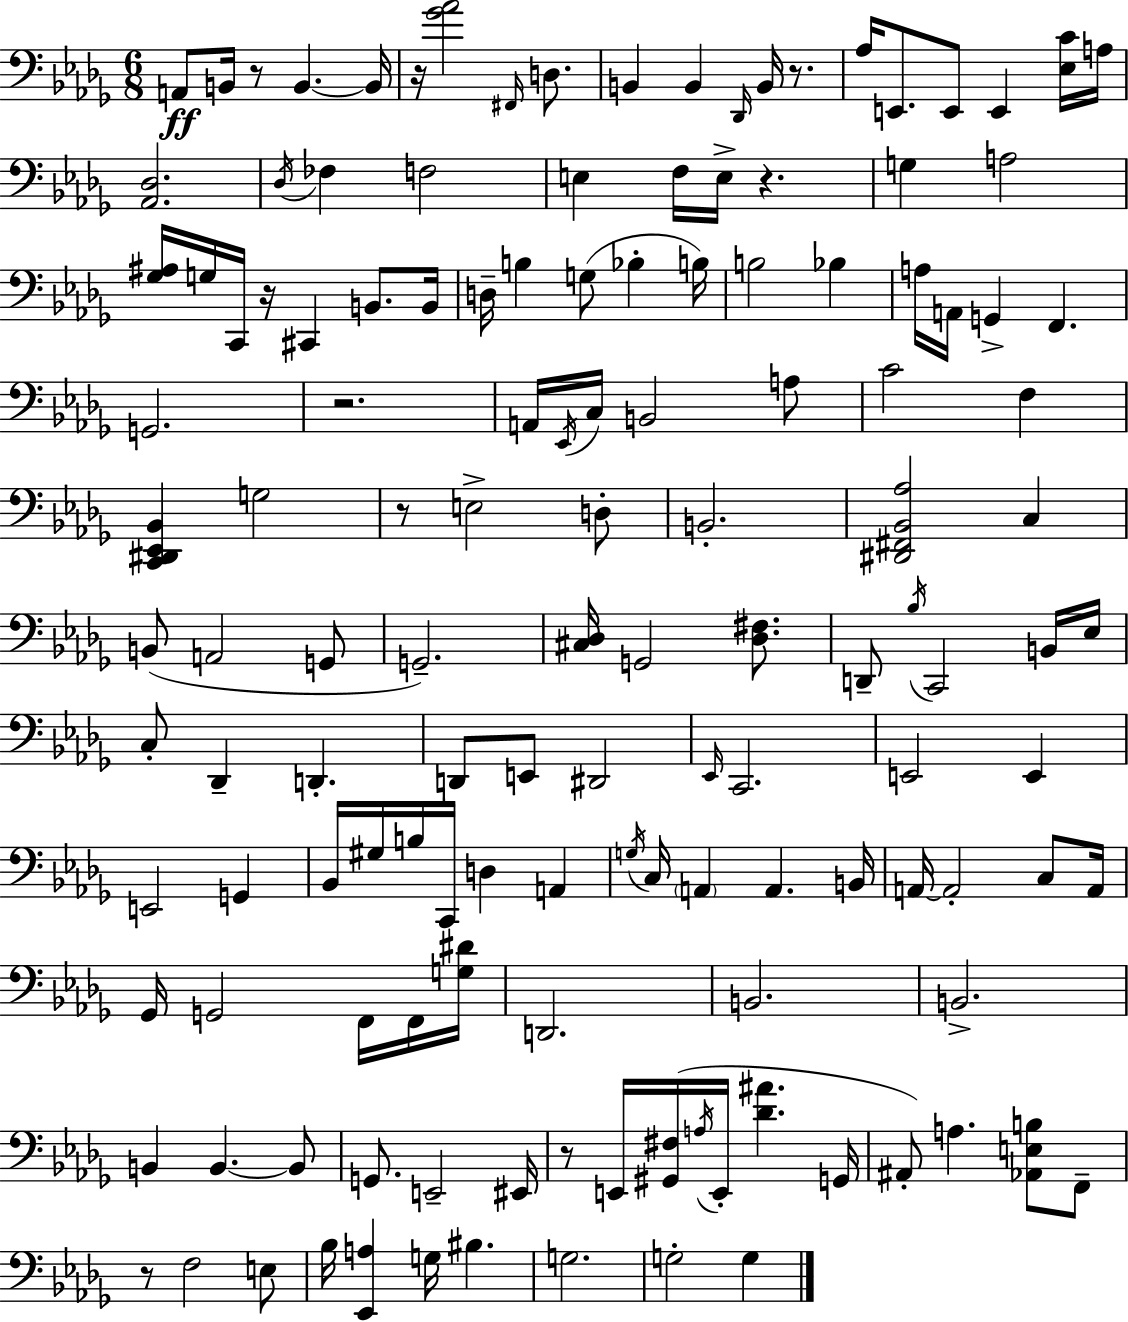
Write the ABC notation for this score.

X:1
T:
M:6/8
L:1/8
K:Bbm clef=bass
!ff!=A,, =B,,/2 z =B,,3- =B,,/2 | z/2 [GA]4 {^F,,/2} =D,3/2 | =B,,2 =B,,2 {D,,/2} =B,,/2 z3/2 | A,/2 =E,,3/2 =E,, =E,,2 [_E,C]/2 =A,/2 |
[A,,D,]6 | {/D,/2} _F,2 =F,4 | =E,2 F,/2 !accent!=E,/2 z3 | =G,2 =A,4 |
[G,^A,]/2 =G,/2 C,,/2 z/2 ^C,,2 =B,,3/2 =B,,/2 | !tenuto!=D,/2 =B,2 (=G, ._B,2 =B,/2) | =B,4 _B,2 | =A,/2 =A,,/2 !accent!=G,,2 F,,3 |
=G,,6 | z6 | =A,,/2 {/E,,/2} C,/2 =B,,4 =A, | C4 F,2 |
[C,,^D,,E,,B,,]2 =G,4 | z !accent!=E,4 .=D, | .=B,,6 | [^D,,^F,,B,,A,]4 C,2 |
(=B,, =A,,4 =G,, | !tenuto!=G,,6) | [^C,D,]/2 =G,,4 [D,^F,]3/2 | !tenuto!=D,, {/B,/2} C,,4 =B,,/2 E,/2 |
.C, !tenuto!D,,2 .=D,,3 | =D,, =E,, ^D,,4 | {E,,/2} C,,6 | =E,,4 =E,,2 |
=E,,4 =G,,2 | B,,/2 ^G,/2 =B,/2 C,,/2 =D,2 =A,,2 | {/=G,/2} C,/2 =A,,2 =A,,3 =B,,/2 | =A,,/2- .=A,,4 C, =A,,/2 |
G,,/2 =G,,4 F,,/2 F,,/2 [=G,^D]/2 | =D,,6 | =B,,6 | !accent!=B,,6 |
=B,,2 =B,,3- =B,, | =G,,3/2 !tenuto!=E,,4 ^E,,/2 | z =E,,/2 ([^G,,^F,]/2 {/=A,/2} .=E,,/2 [D^A]3 =G,,/2 | .^A,,) =A,3 [_A,,=E,=B,] !tenuto!F,, |
z F,4 =E, | B,/2 [E,,=A,]2 =G,/2 ^B,3 | =G,6 | .=G,4 =G,2 |]